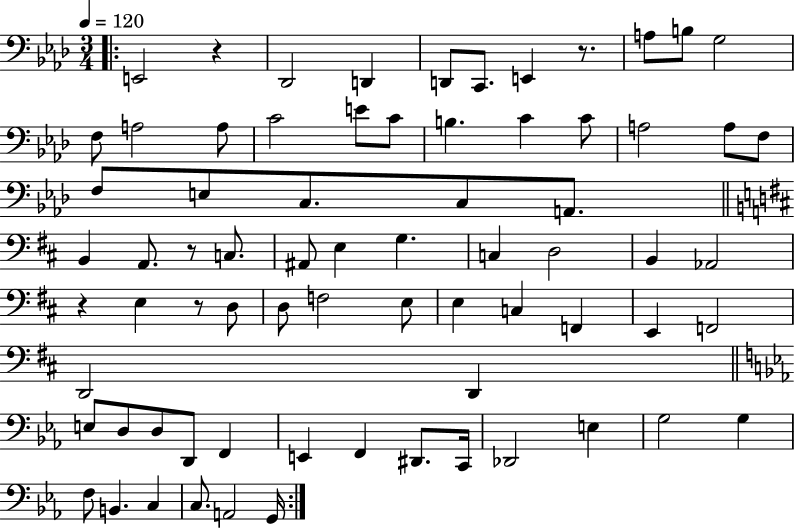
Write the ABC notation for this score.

X:1
T:
M:3/4
L:1/8
Q:1/4=120
K:Ab clef=bass
|: =E,,4 z2 | D,,4 =D,,2 | =D,, C,,3/2 =E,,2 z3/2 | =A, =B, G,4 |
F, =A,4 =A, | C4 =E C | =B,3 C2 C | =A,4 =A, F, |
F, =E, C,3/2 C, =A,,3/2 ||
K:D clef=bass
B,,2 A,,3/2 z =C,3/2 | ^A,, E,2 G,3 | =C,2 D,4 | B,,2 _A,,4 |
z2 E,2 z D, | D, =F,4 E, | E,2 =C,2 =F,,2 | E,,2 =F,,4 |
D,,4 D,,2 ||
K:Eb clef=bass
=E, D, D, D,, F,,2 | =E,,2 F,,2 ^D,,3/2 C,,/2 | _D,,4 =E,2 | G,4 G,2 |
F, =B,,3 C,2 | C,3/2 =A,,4 G,,/2 :|